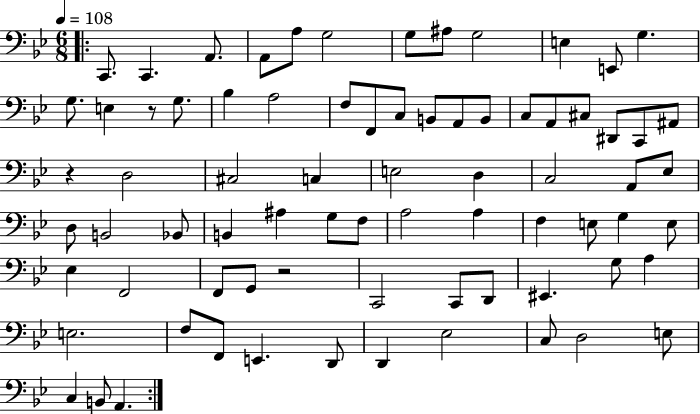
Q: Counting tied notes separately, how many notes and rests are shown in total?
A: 76